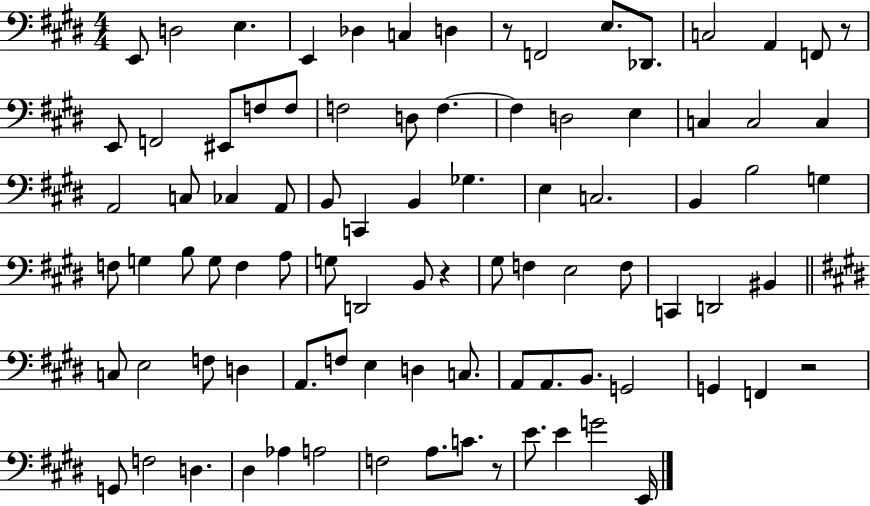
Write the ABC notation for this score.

X:1
T:
M:4/4
L:1/8
K:E clef=bass
E,, =D,4 E,3 | E,,2 _D,2 =C,2 =D,2 | z =F,,4 E,3/2 _D,,3/2 | =C,4 A,,2 =F,, z |
E,, =F,,4 ^E,, =F, =F, | =F,4 =D, =F,3- | =F,2 =D,4 E,2 | =C,2 =C,4 =C,2 |
A,,4 =C, _C,2 A,, | B,, =C,,2 B,,2 _G,3 | E,2 =C,6 | B,,2 B,4 =G,2 |
=F, =G,2 B, =G, =F,2 A, | =G, =D,,4 B,, z2 | G, =F,2 E,4 =F, | =C,,2 =D,,4 ^B,,2 ||
K:E clef=bass
=C, E,4 =F, =D,2 | A,,3/2 =F, E,2 =D,2 =C,3/2 | A,, A,,3/2 B,,3/2 =G,,4 | =G,,2 =F,,2 z4 |
=G,, =F,4 =D,3 | D,2 _A,2 =A,4 | =F,4 A,3/2 =C3/2 z | E3/2 E2 =G4 E,,/2 |]